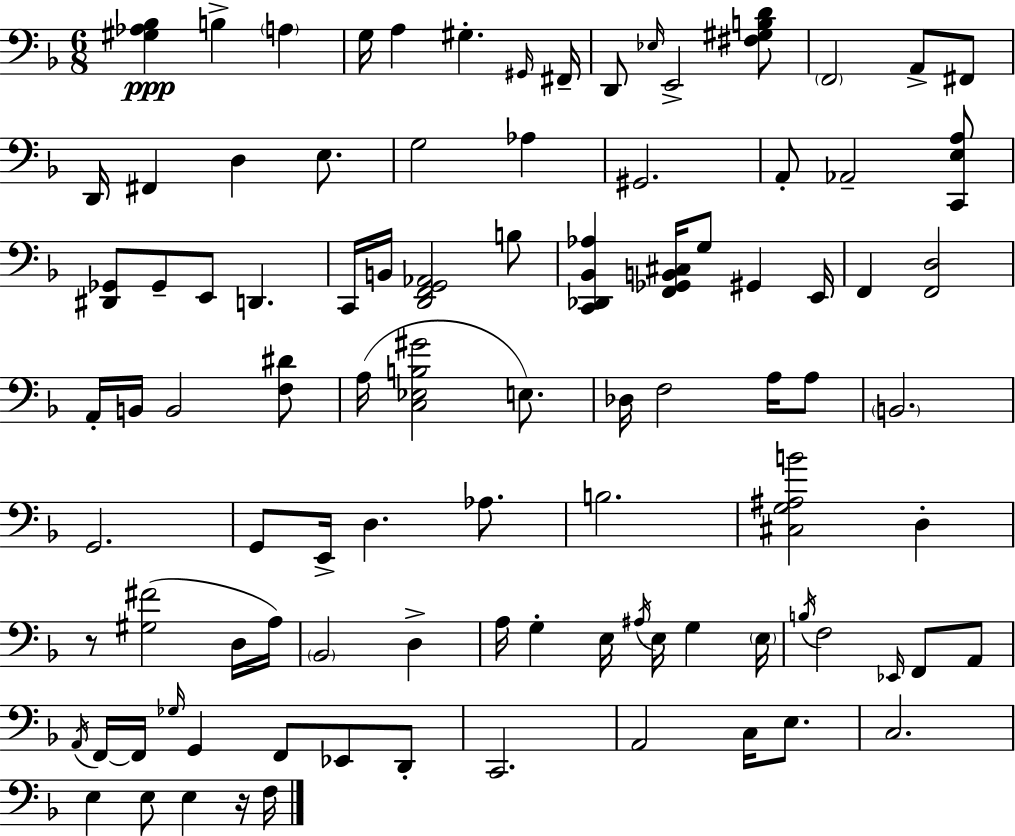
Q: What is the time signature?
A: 6/8